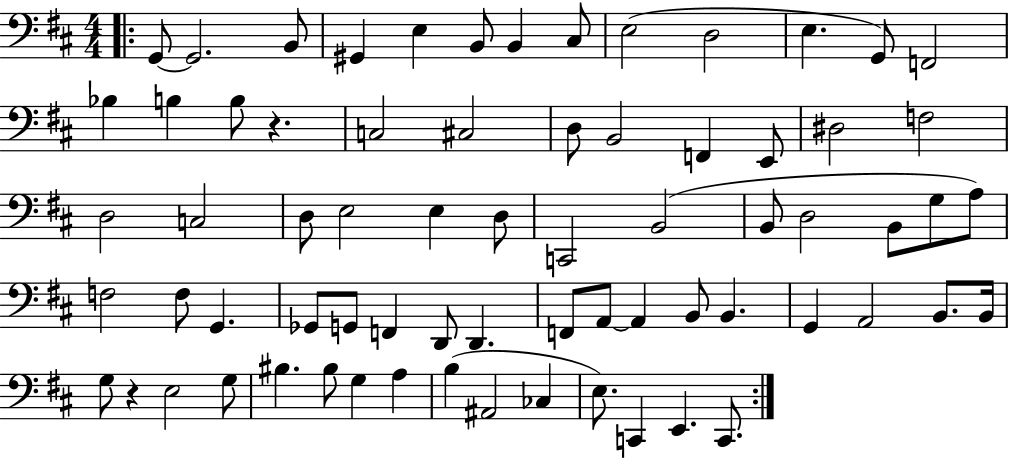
X:1
T:
M:4/4
L:1/8
K:D clef=bass
|: G,,- G,,6 B,, | ^G,,2 E,2 B,, B,,2 C, | (E,4 D,4 | E,3 G,,) =F,,4 |
_B,2 =B,2 =B, z3 | =C,4 ^C,4 | D, B,,4 =F,,2 E,, | ^D,4 =F,4 |
D,4 =C,4 | D, E,4 E,2 D, | =C,,4 (B,,4 | B,, D,4 B,, G, A,) |
=F,4 =F, G,,3 | _G,, =G,, =F,,2 D,, D,,3 | =F,, A,,- A,,2 B,, B,,3 | G,,2 A,,4 B,,3/2 B,,/2 |
G, z2 E,4 G, | ^B,3 ^B, G,2 A,2 | (B,2 ^A,,4 _C,2 | E,3/2) =C,,2 E,,3 =C,,3/2 :|